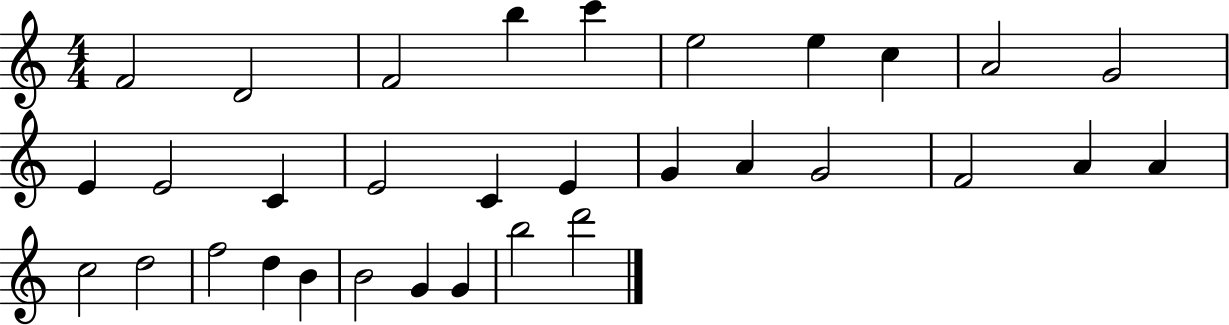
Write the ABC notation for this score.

X:1
T:
M:4/4
L:1/8
K:C
F4 D4 | F4 b2 c'2 | e4 e2 c2 | A4 G4 |
E2 E4 C2 | E4 C2 E2 | G2 A2 G4 | F4 A2 A2 |
c4 d4 | f4 d2 B2 | B4 G2 G2 | b4 d'4 |]